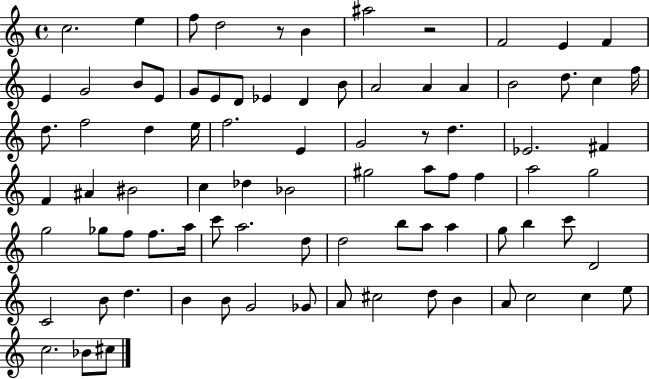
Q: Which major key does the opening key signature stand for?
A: C major